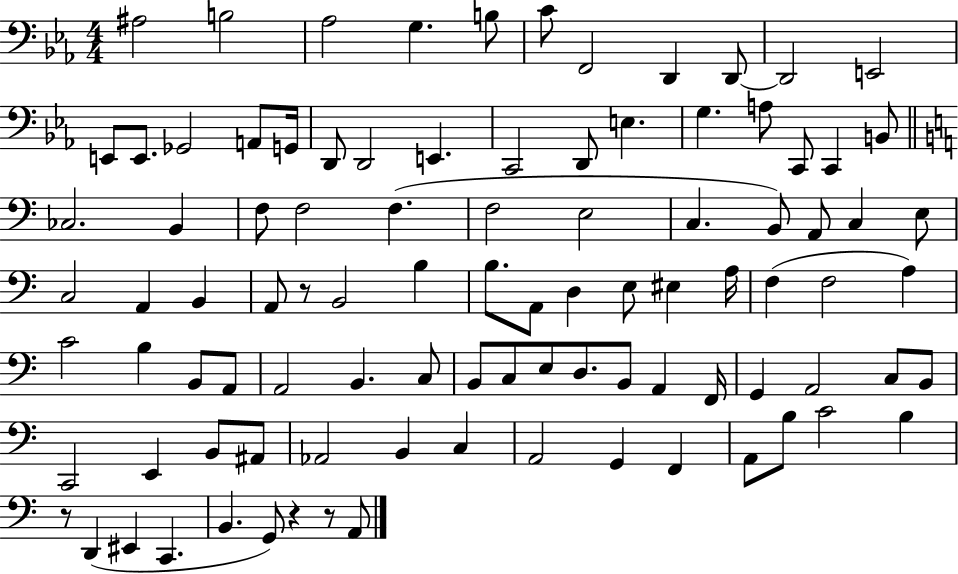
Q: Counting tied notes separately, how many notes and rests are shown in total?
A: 96